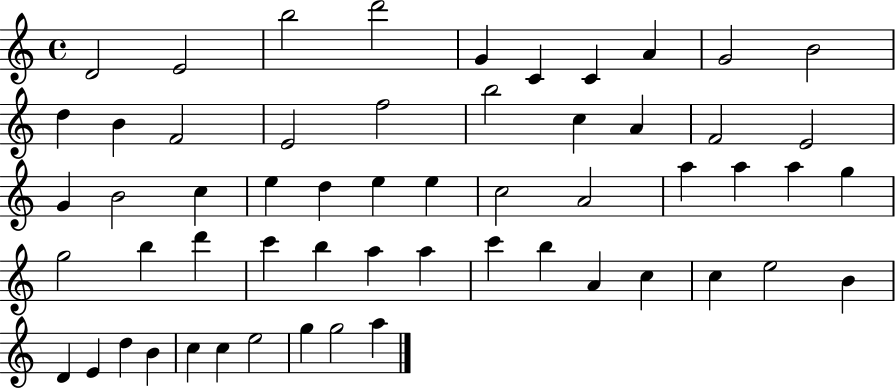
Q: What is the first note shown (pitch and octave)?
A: D4